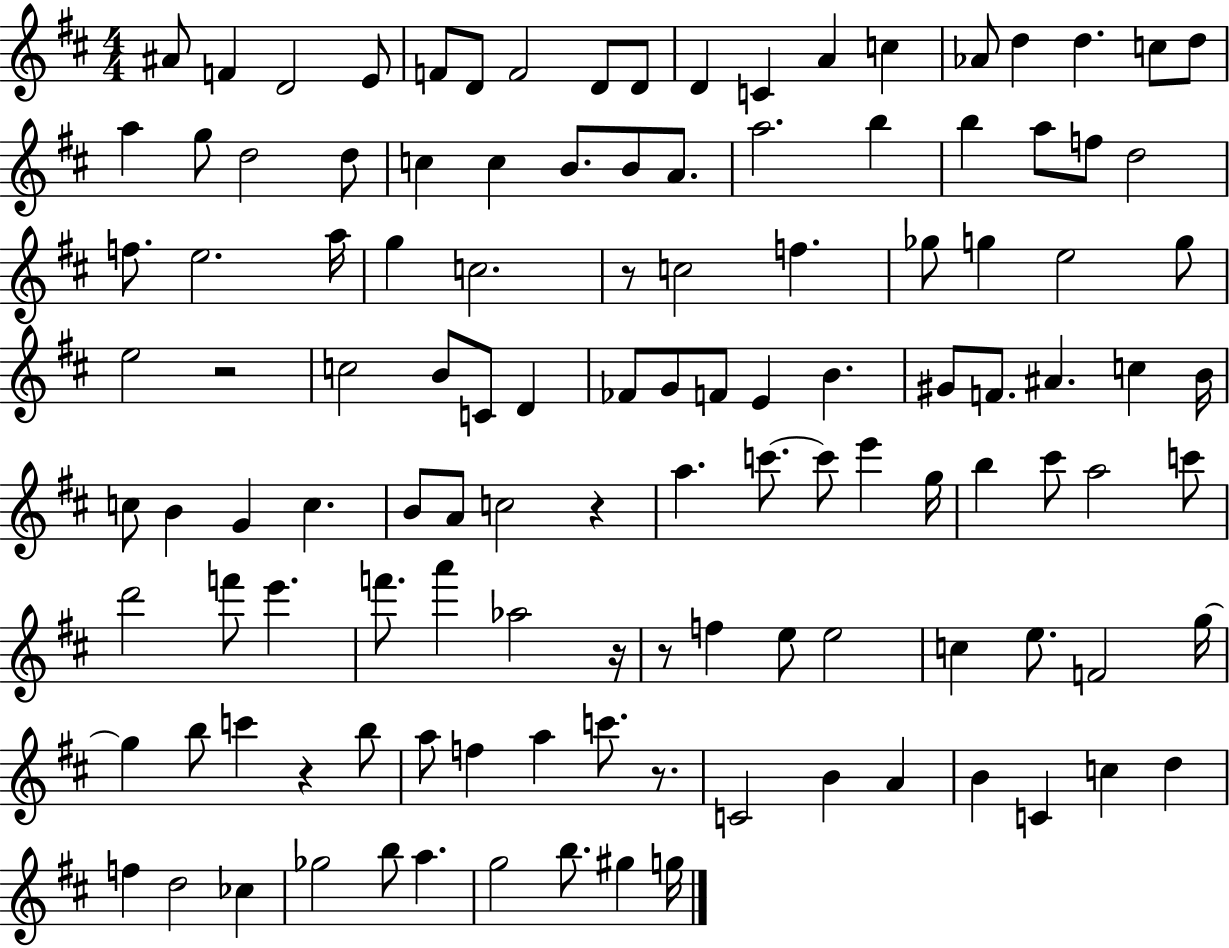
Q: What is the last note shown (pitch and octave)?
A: G5